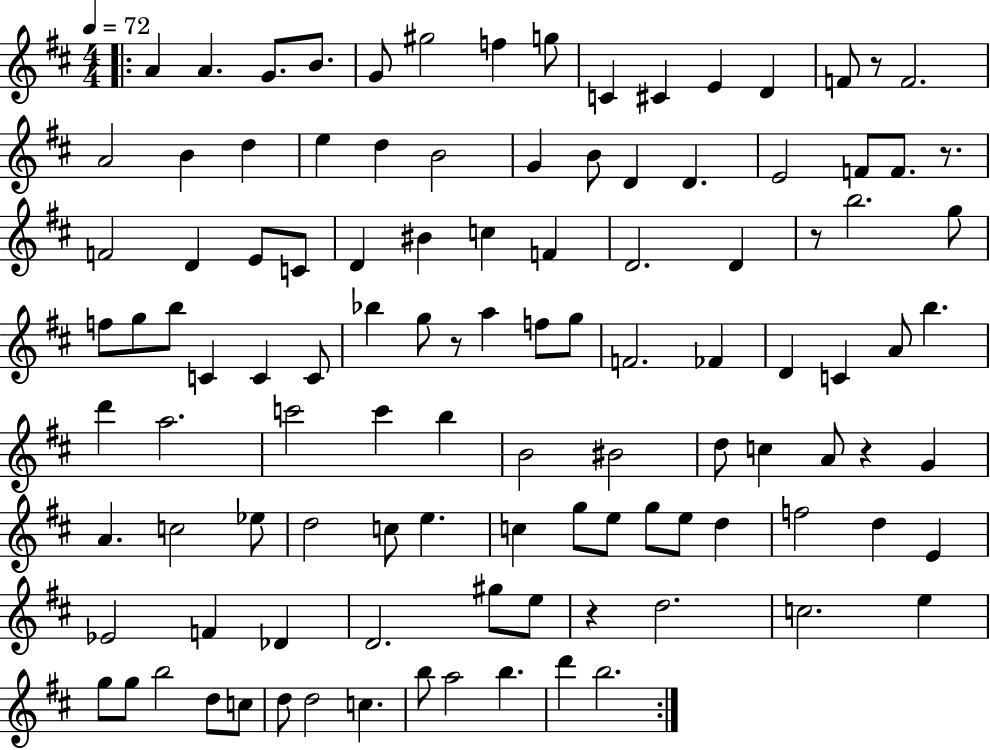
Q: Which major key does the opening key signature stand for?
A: D major